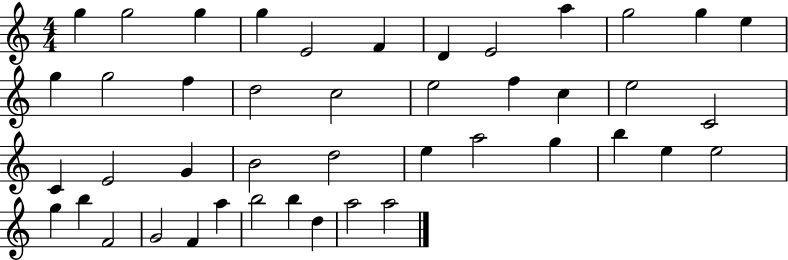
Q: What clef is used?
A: treble